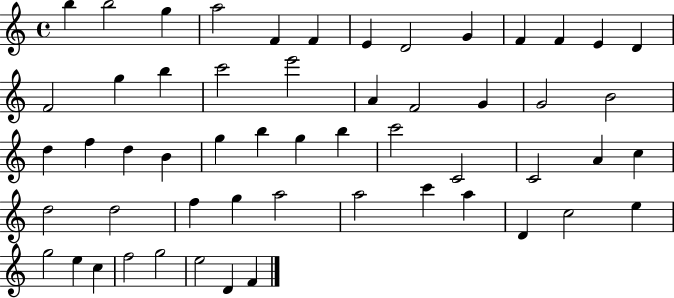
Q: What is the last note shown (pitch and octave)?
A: F4